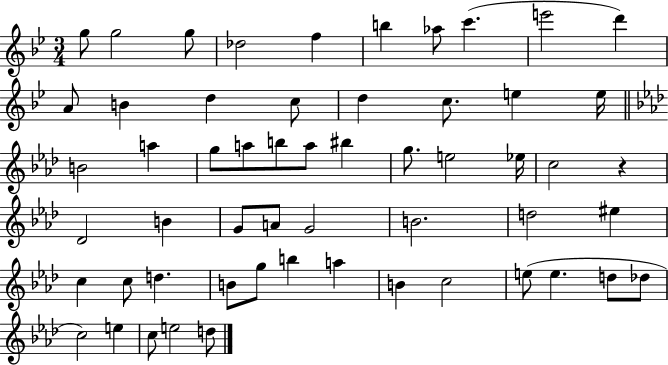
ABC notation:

X:1
T:
M:3/4
L:1/8
K:Bb
g g4 g | _d4 f2 | =b2 _a (c'3 | =e'4 d'2) |
A =B2 d2 c | d2 c3/2 =e2 =e/2 ||
K:Ab
=B4 =a2 | g =a =b =a ^b2 | g3/2 =e4 _e/2 | c4 z2 |
D4 =B2 | G =A G4 | =B6 | =d4 ^e2 |
c2 c =d3 | =B g =b2 =a2 | =B2 c4 | (=e =e3 =d _d |
c4) =e2 | c =e4 =d |]